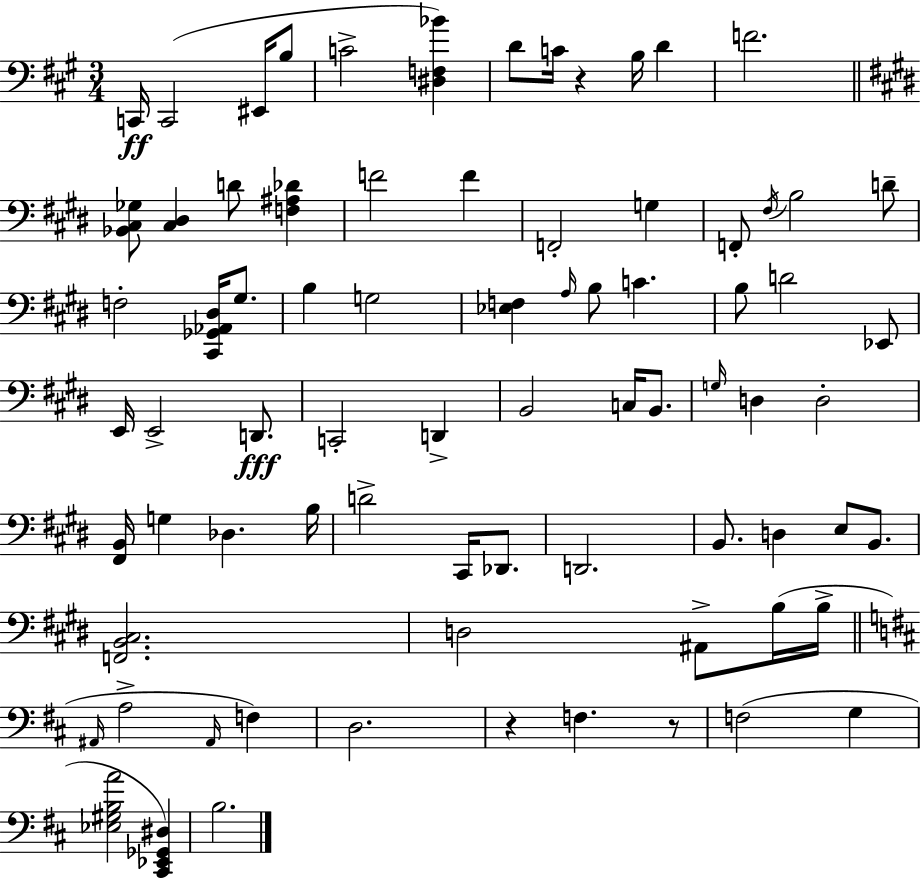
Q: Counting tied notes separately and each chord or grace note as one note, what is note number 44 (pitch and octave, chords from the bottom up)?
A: G3